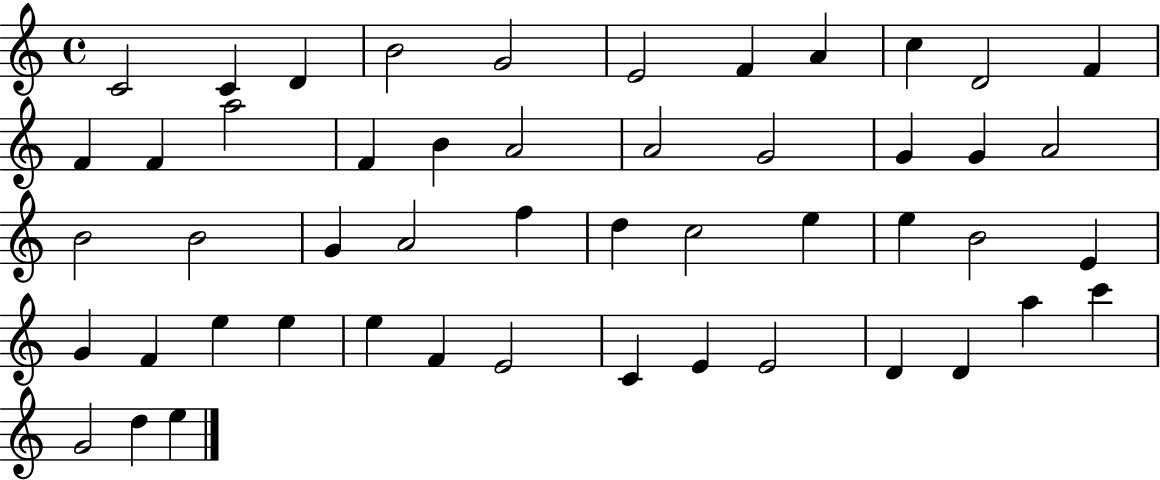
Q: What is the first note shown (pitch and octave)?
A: C4